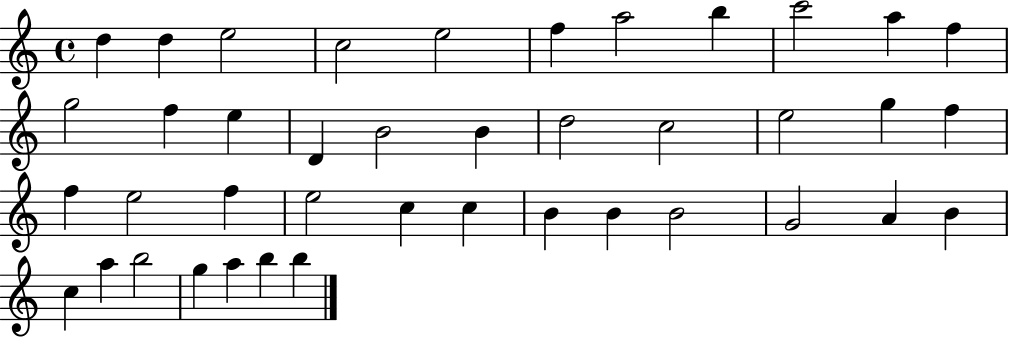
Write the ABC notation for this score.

X:1
T:
M:C
L:1/8
K:C
d2 d2 e4 | c4 e4 | f2 a4 b2 | c'4 a2 f2 |
g4 f2 e2 | D2 B4 B2 | d4 c4 | e4 g2 f2 |
f2 e4 f2 | e4 c2 c2 | B2 B2 B4 | G4 A2 B2 |
c2 a2 b4 | g2 a2 b2 b2 |]